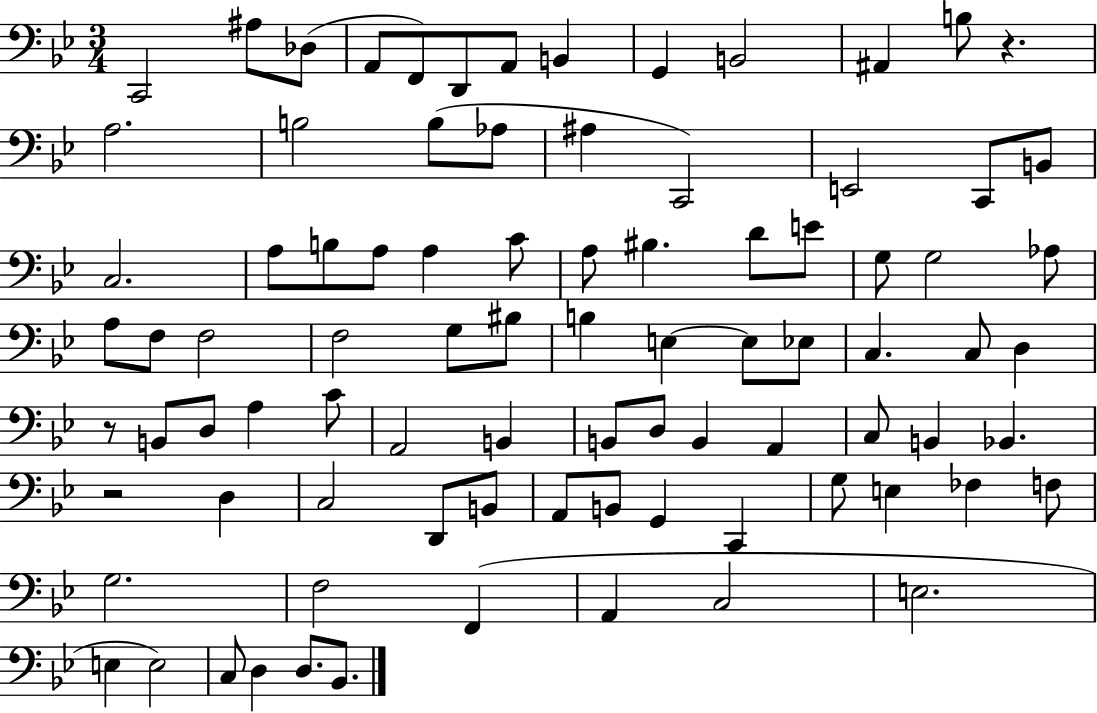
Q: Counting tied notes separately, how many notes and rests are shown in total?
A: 87